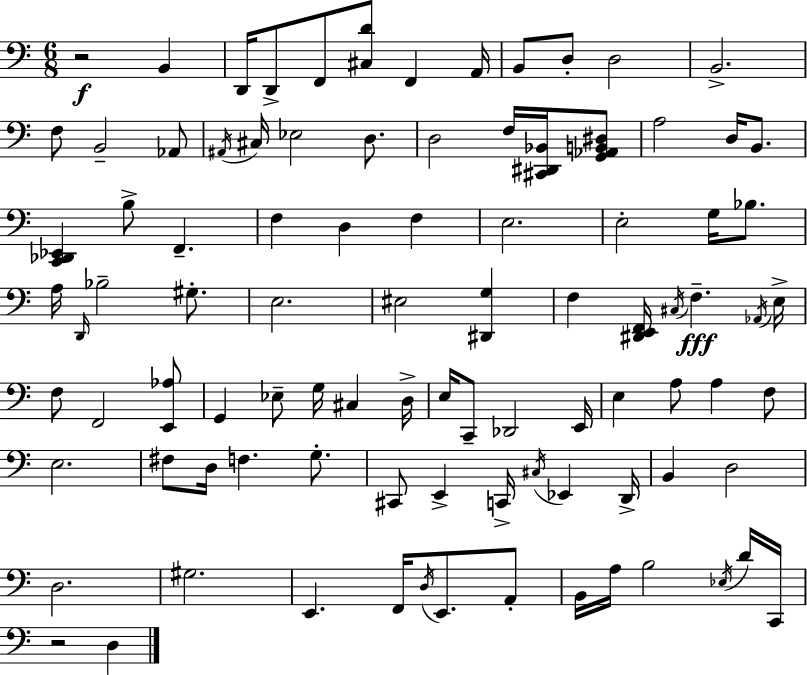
R/h B2/q D2/s D2/e F2/e [C#3,D4]/e F2/q A2/s B2/e D3/e D3/h B2/h. F3/e B2/h Ab2/e {A#2/s} C#3/s Eb3/h D3/e. D3/h F3/s [C#2,D#2,Bb2]/s [G2,Ab2,B2,D#3]/e A3/h D3/s B2/e. [C2,Db2,Eb2]/q B3/e F2/q. F3/q D3/q F3/q E3/h. E3/h G3/s Bb3/e. A3/s {D2/s} Bb3/h G#3/e. E3/h. E#3/h [D#2,G3]/q F3/q [D#2,E2,F2]/s {C#3/s} F3/q. {Ab2/s} E3/s F3/e F2/h [E2,Ab3]/e G2/q Eb3/e G3/s C#3/q D3/s E3/s C2/e Db2/h E2/s E3/q A3/e A3/q F3/e E3/h. F#3/e D3/s F3/q. G3/e. C#2/e E2/q C2/s {C#3/s} Eb2/q D2/s B2/q D3/h D3/h. G#3/h. E2/q. F2/s {D3/s} E2/e. A2/e B2/s A3/s B3/h {Eb3/s} D4/s C2/s R/h D3/q